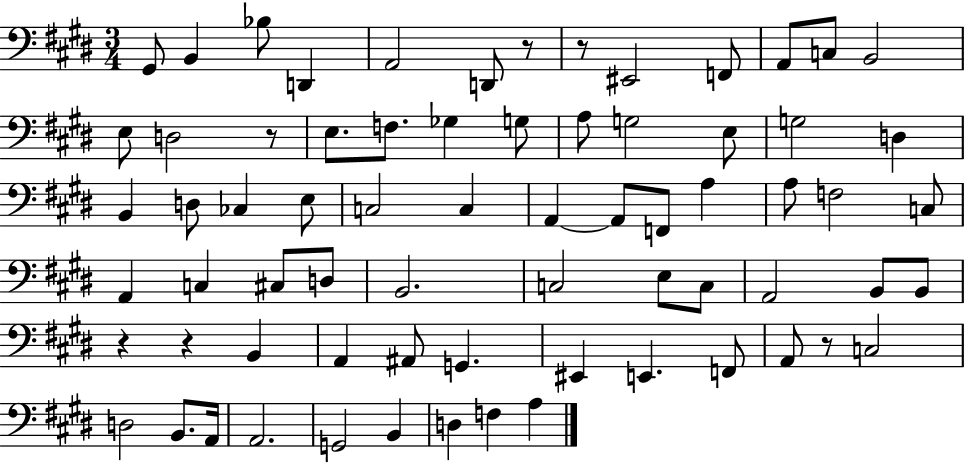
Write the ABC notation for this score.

X:1
T:
M:3/4
L:1/8
K:E clef=bass
G,, B,,2 _B, =D,,2 | A,,4 =D,, z | z ^E,,4 =F,, | A,, =C, B,,4 |
E, =D,4 z | E,3/2 =F,3/2 _G,2 =G, | A, =G,4 E, | =G,4 =D,2 |
B,,2 =D, _C,2 E, | =C,4 =C,2 | A,,2- A,, =F,, A,2 | A, =F,4 =C, |
A,,2 =C,2 ^C, =D, | B,,6 | =C,4 E, =C, | A,,4 B,, B,, |
z2 z2 B,,2 | A,,2 ^A,, =G,,3 | ^E,,2 =E,,3 =F,, | A,, z =C,4 |
=D,4 B,,3/2 A,,/2 | A,,6 | =G,,4 B,,2 | =D,2 =F,2 A,2 |]